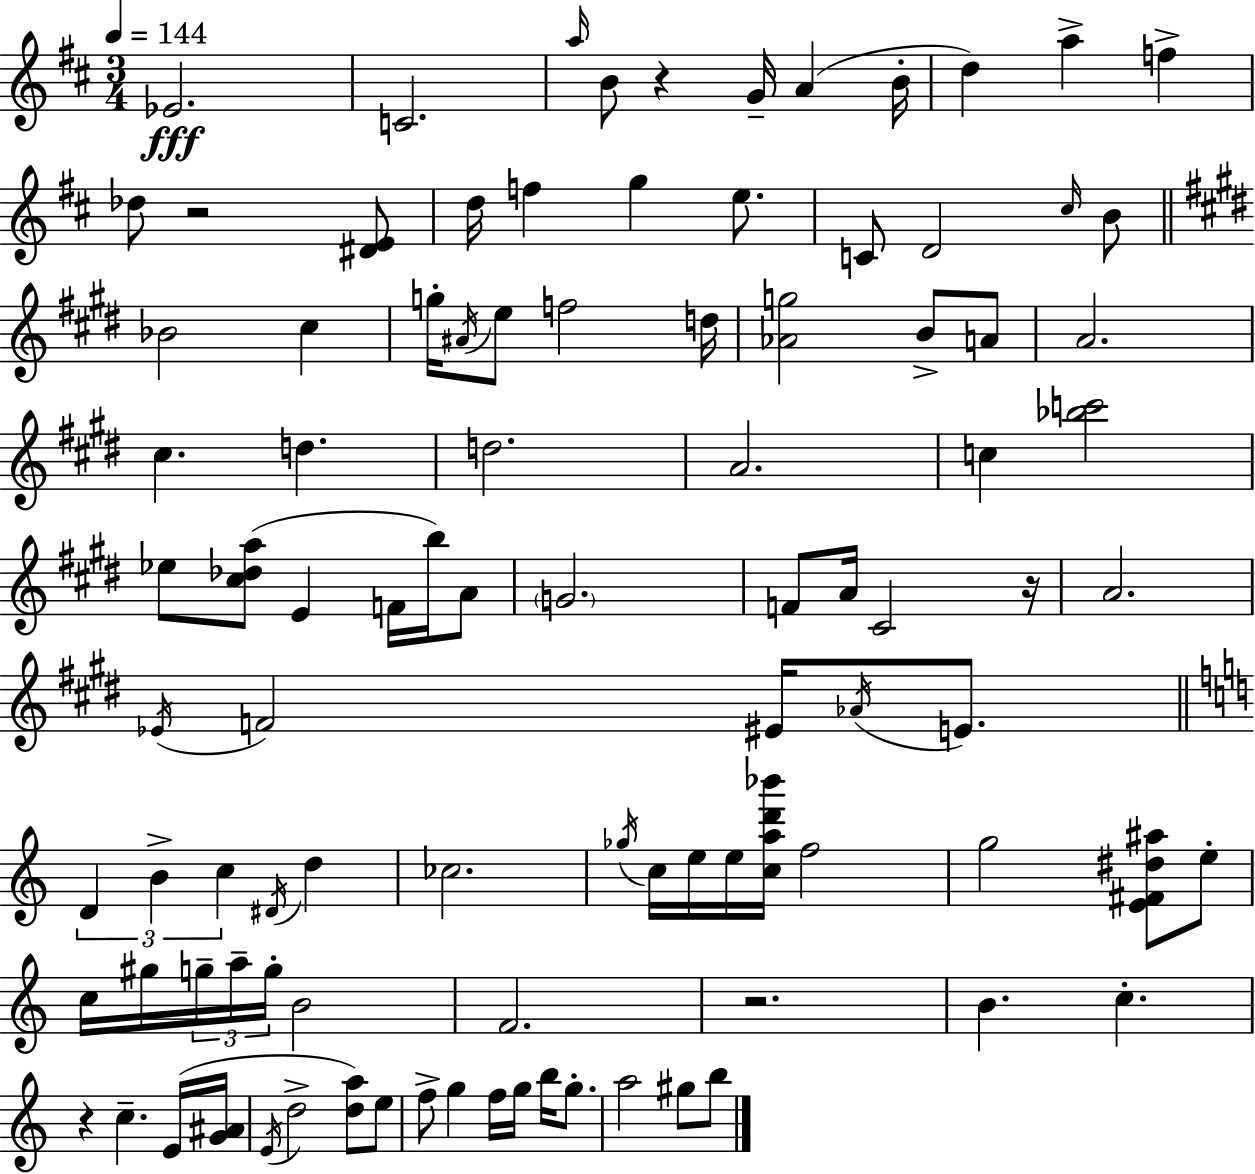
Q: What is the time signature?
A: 3/4